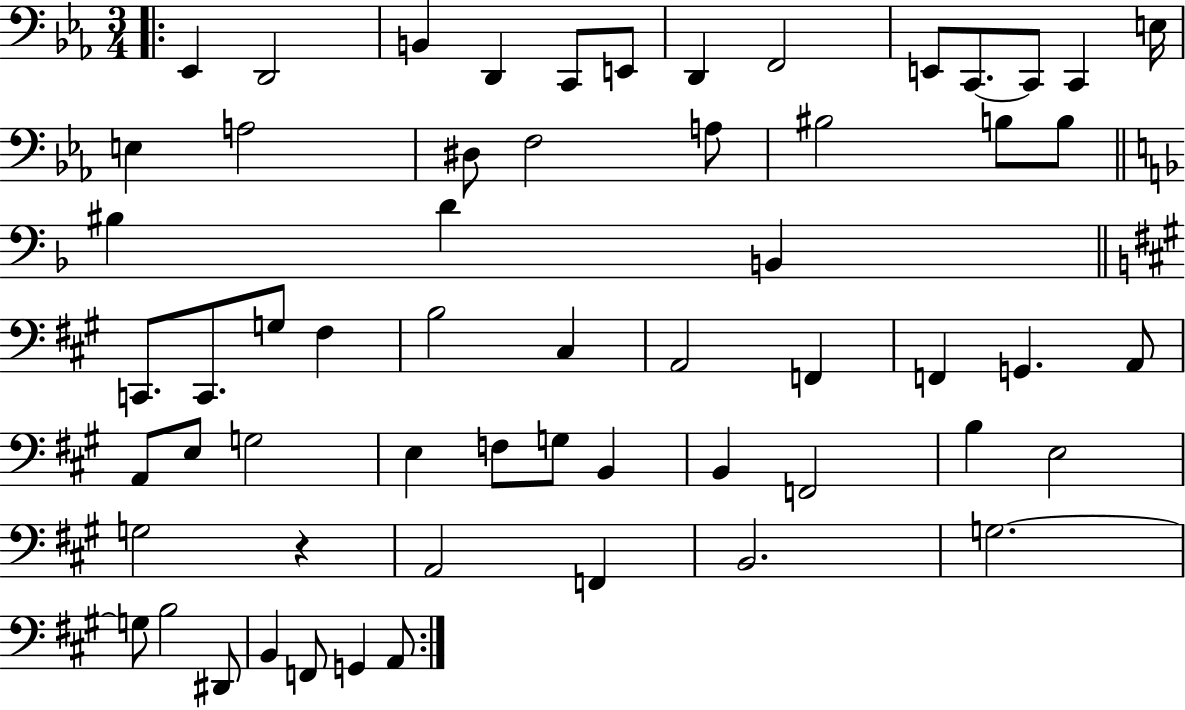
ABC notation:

X:1
T:
M:3/4
L:1/8
K:Eb clef=bass
|: E,,2 D,,4 | =B,,2 D,,2 C,, =E,, | D,,2 F,,4 | =E,, C,,3/2- C,, C,,2 =E,/2 |
=E,2 =A,4 | ^D, F,4 =A, | ^B,4 =B, =B, ||
K:F clef=bass
^B,2 D2 =B,,2 ||
K:A clef=bass
=C,,3/2 =C,,3/2 =G, F,2 | B,4 C,2 | A,,4 =F,,2 | =F,,2 =G,,3 A,, |
A,, E, =G,4 | E,2 =F, =G, B,,2 | B,,2 =F,,4 | B,2 E,4 |
=G,4 z2 | A,,4 =F,,2 | B,,6 | =G,6- |
=G, B,4 ^D,, | B,,2 =F,, =G,,2 A,, :|